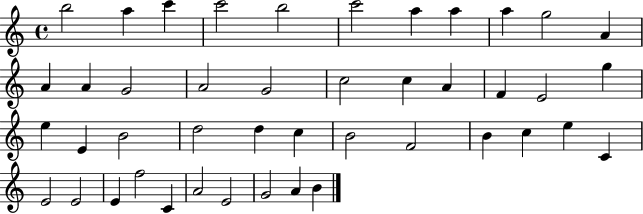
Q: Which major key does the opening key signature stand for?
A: C major